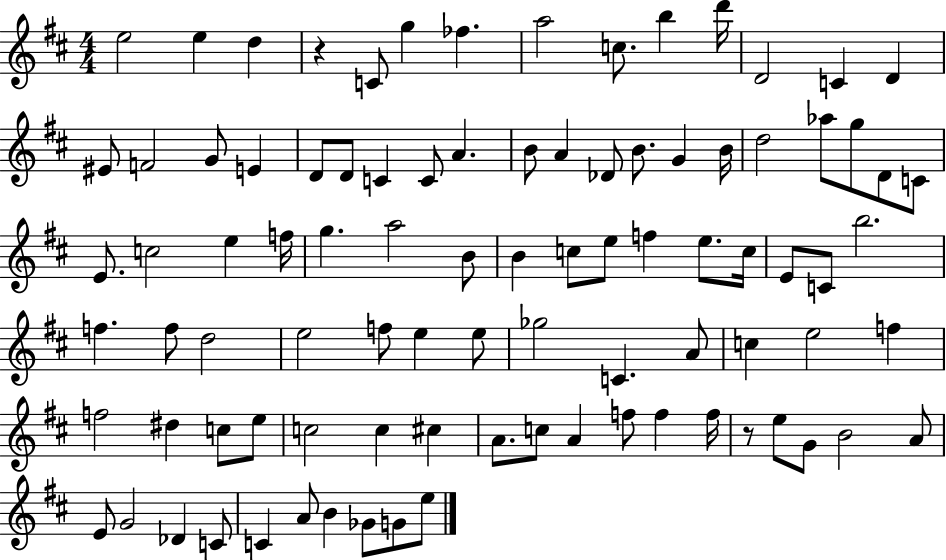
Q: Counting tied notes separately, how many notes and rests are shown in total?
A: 91